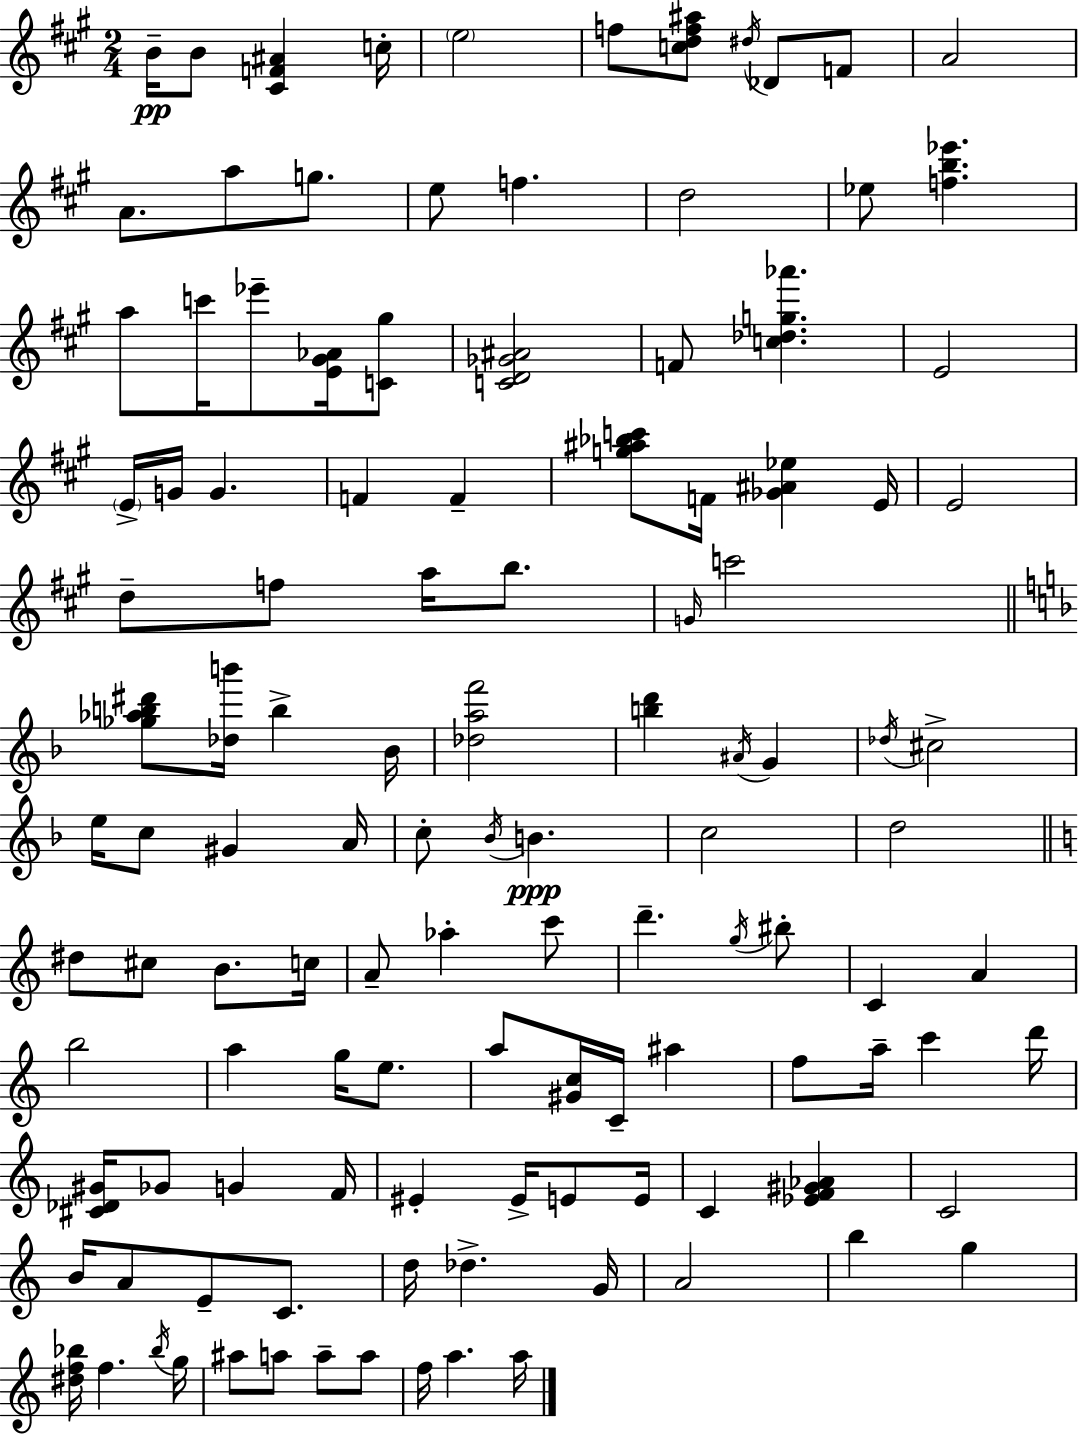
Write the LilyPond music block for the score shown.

{
  \clef treble
  \numericTimeSignature
  \time 2/4
  \key a \major
  b'16--\pp b'8 <cis' f' ais'>4 c''16-. | \parenthesize e''2 | f''8 <c'' d'' f'' ais''>8 \acciaccatura { dis''16 } des'8 f'8 | a'2 | \break a'8. a''8 g''8. | e''8 f''4. | d''2 | ees''8 <f'' b'' ees'''>4. | \break a''8 c'''16 ees'''8-- <e' gis' aes'>16 <c' gis''>8 | <c' d' ges' ais'>2 | f'8 <c'' des'' g'' aes'''>4. | e'2 | \break \parenthesize e'16-> g'16 g'4. | f'4 f'4-- | <g'' ais'' bes'' c'''>8 f'16 <ges' ais' ees''>4 e'16 | e'2 | \break d''8-- f''8 a''16 b''8. | \grace { g'16 } c'''2 | \bar "||" \break \key f \major <ges'' aes'' b'' dis'''>8 <des'' b'''>16 b''4-> bes'16 | <des'' a'' f'''>2 | <b'' d'''>4 \acciaccatura { ais'16 } g'4 | \acciaccatura { des''16 } cis''2-> | \break e''16 c''8 gis'4 a'16 | c''8-. \acciaccatura { bes'16 }\ppp b'4. | c''2 | d''2 | \break \bar "||" \break \key c \major dis''8 cis''8 b'8. c''16 | a'8-- aes''4-. c'''8 | d'''4.-- \acciaccatura { g''16 } bis''8-. | c'4 a'4 | \break b''2 | a''4 g''16 e''8. | a''8 <gis' c''>16 c'16-- ais''4 | f''8 a''16-- c'''4 d'''16 | \break <cis' des' gis'>16 ges'8 g'4 f'16 | eis'4-. eis'16-> e'8 e'16 | c'4 <ees' f' gis' aes'>4 | c'2 | \break b'16 a'8 e'8-- c'8. | d''16 des''4.-> g'16 | a'2 | b''4 g''4 | \break <dis'' f'' bes''>16 f''4. \acciaccatura { bes''16 } g''16 | ais''8 a''8 a''8-- a''8 | f''16 a''4. a''16 | \bar "|."
}